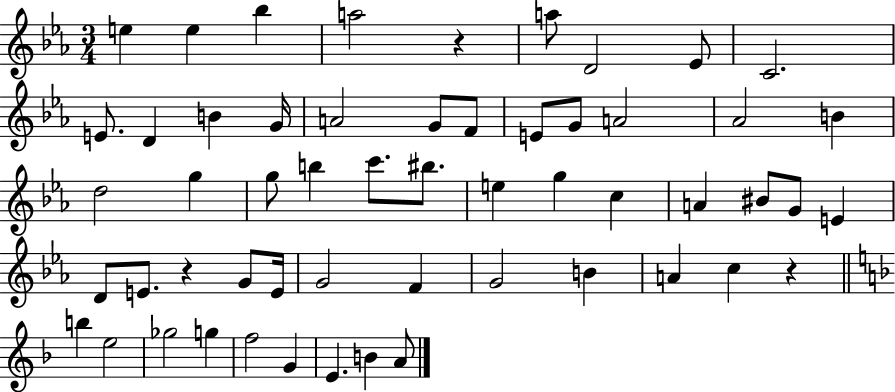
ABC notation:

X:1
T:
M:3/4
L:1/8
K:Eb
=e2 =e2 b2 | =a4 z2 | =a D4 E | C6 |
=E3/2 D2 =B2 G/2 | =A4 G F | =E G =A4 | A4 =B2 |
d4 g2 | g =b2 c'3/2 ^b3/2 | =e2 g2 c2 | =A2 ^B G =E2 |
D =E3/2 z2 G =E/2 | G4 F2 | G4 =B2 | =A2 c2 z2 ||
K:F
=b2 e4 | _g4 =g2 | f4 G2 | E3 =B2 A |]